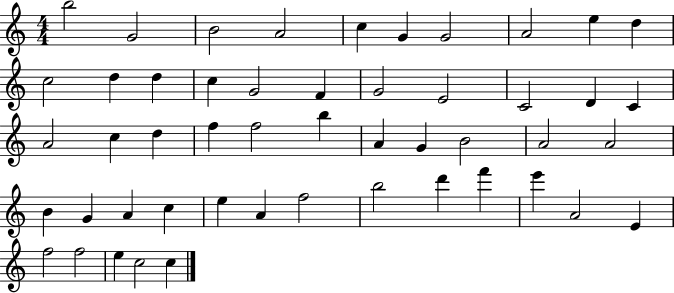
X:1
T:
M:4/4
L:1/8
K:C
b4 G4 | B4 A4 | c2 G2 G4 | A4 e2 d2 |
c4 d2 d2 | c2 G4 F2 | G4 E4 | C4 D2 C2 |
A4 c2 d2 | f2 f4 b2 | A2 G2 B4 | A4 A4 |
B2 G2 A2 c2 | e2 A2 f4 | b4 d'2 f'2 | e'2 A4 E2 |
f4 f4 | e2 c4 c2 |]